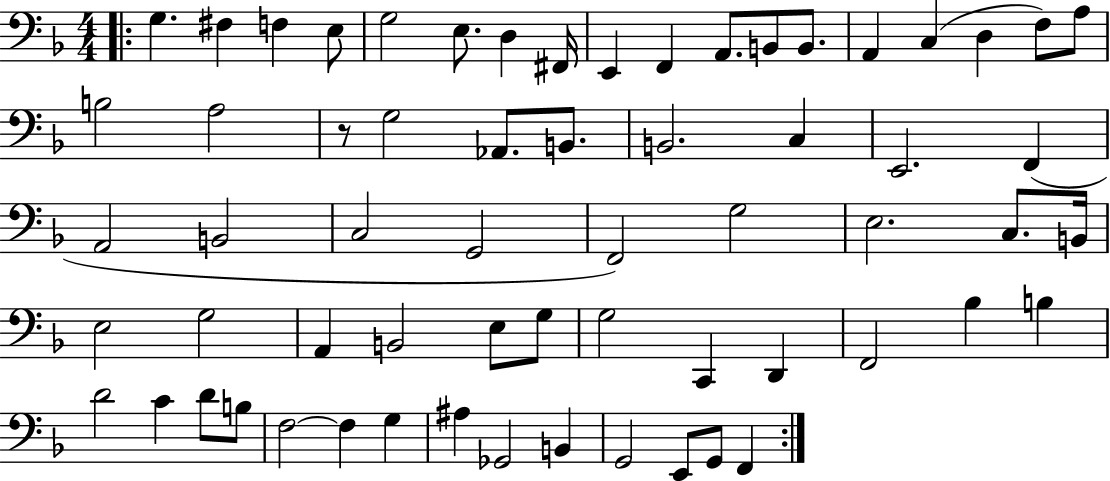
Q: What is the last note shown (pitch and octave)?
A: F2